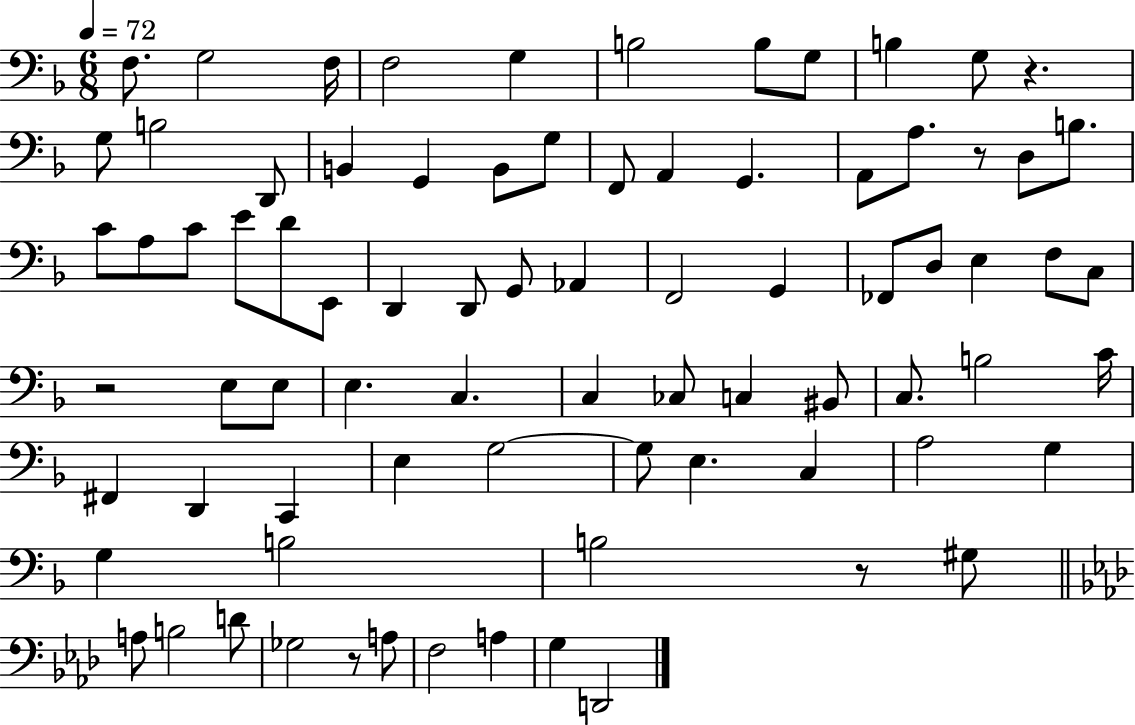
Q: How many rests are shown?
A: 5